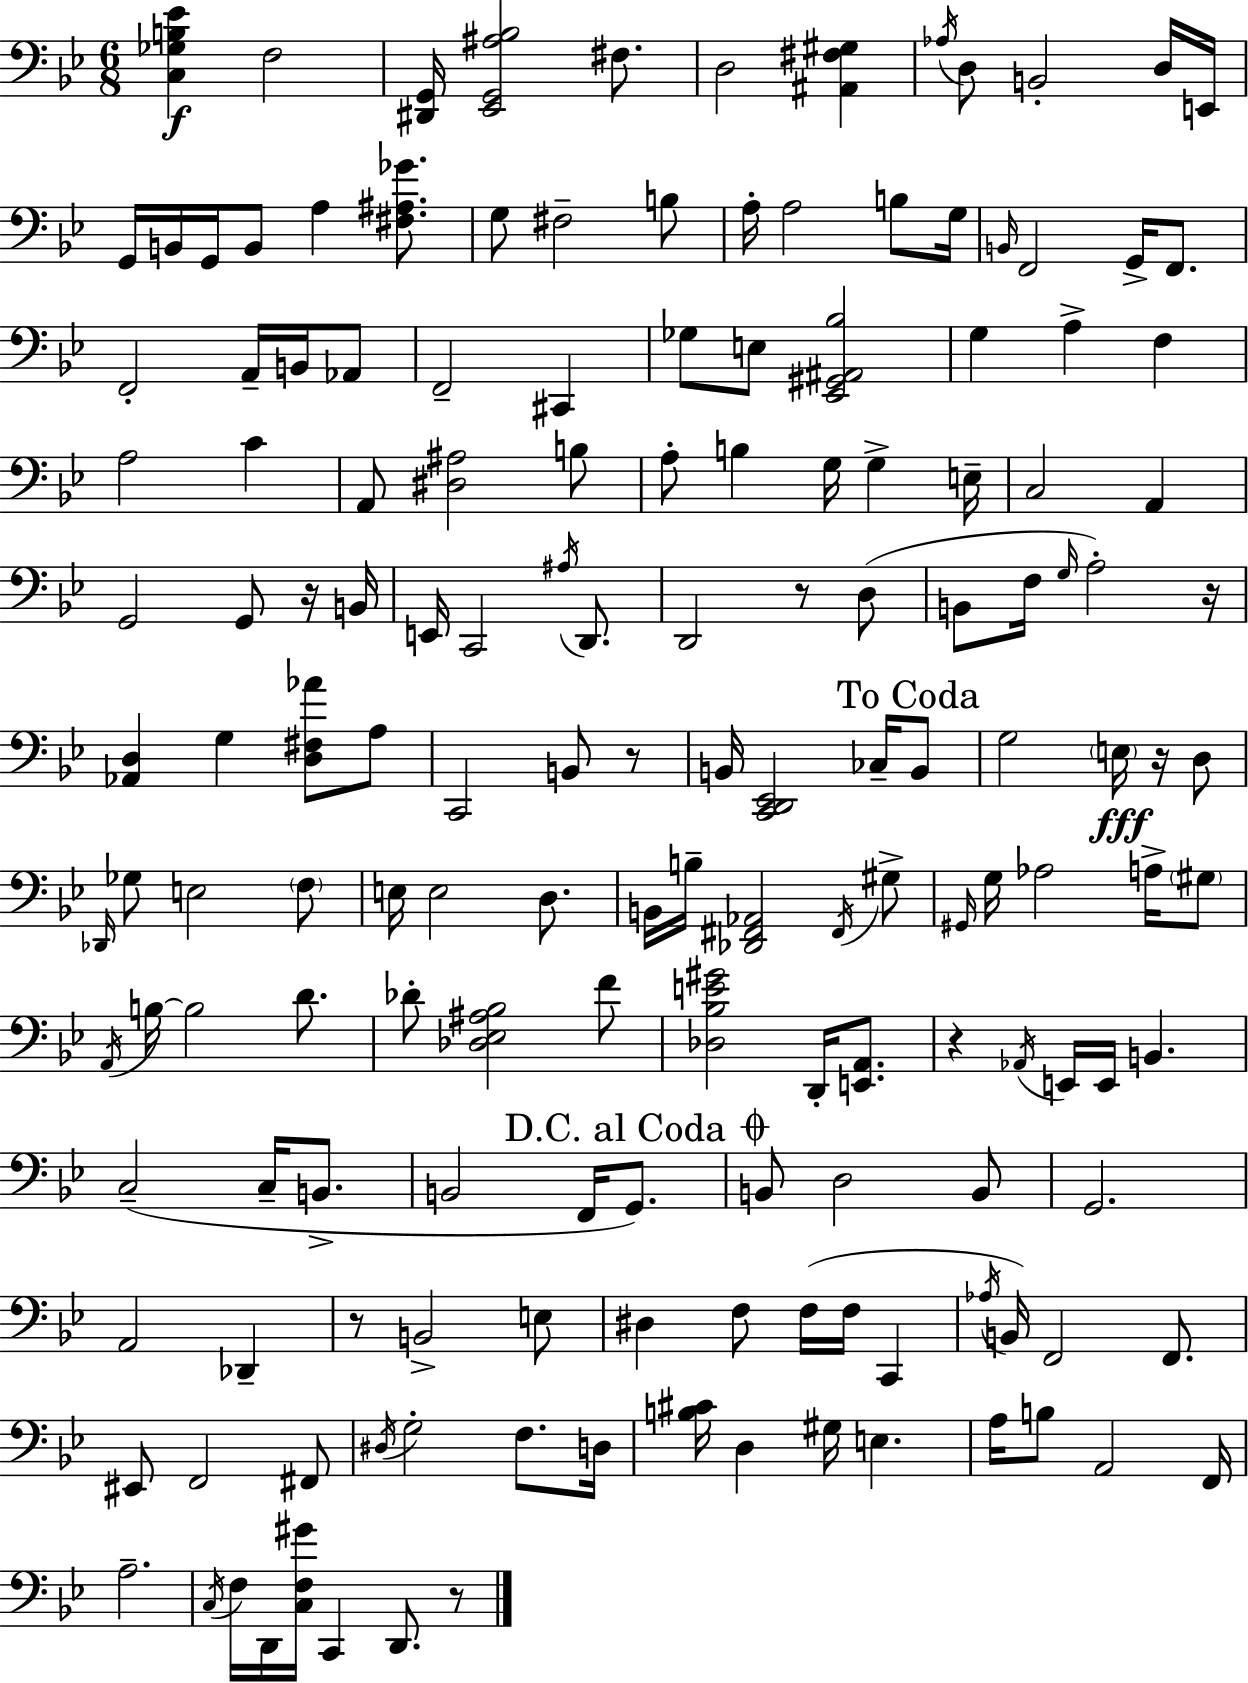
[C3,Gb3,B3,Eb4]/q F3/h [D#2,G2]/s [Eb2,G2,A#3,Bb3]/h F#3/e. D3/h [A#2,F#3,G#3]/q {Ab3/s} D3/e B2/h D3/s E2/s G2/s B2/s G2/s B2/e A3/q [F#3,A#3,Gb4]/e. G3/e F#3/h B3/e A3/s A3/h B3/e G3/s {B2/s} F2/h G2/s F2/e. F2/h A2/s B2/s Ab2/e F2/h C#2/q Gb3/e E3/e [Eb2,G#2,A#2,Bb3]/h G3/q A3/q F3/q A3/h C4/q A2/e [D#3,A#3]/h B3/e A3/e B3/q G3/s G3/q E3/s C3/h A2/q G2/h G2/e R/s B2/s E2/s C2/h {A#3/s} D2/e. D2/h R/e D3/e B2/e F3/s {G3/s} A3/h R/s [Ab2,D3]/q G3/q [D3,F#3,Ab4]/e A3/e C2/h B2/e R/e B2/s [C2,D2,Eb2]/h Cb3/s B2/e G3/h E3/s R/s D3/e {Db2/s} Gb3/e E3/h F3/e E3/s E3/h D3/e. B2/s B3/s [Db2,F#2,Ab2]/h {F#2/s} G#3/e {G#2/s} G3/s Ab3/h A3/s G#3/e {A2/s} B3/s B3/h D4/e. Db4/e [Db3,Eb3,A#3,Bb3]/h F4/e [Db3,Bb3,E4,G#4]/h D2/s [E2,A2]/e. R/q {Ab2/s} E2/s E2/s B2/q. C3/h C3/s B2/e. B2/h F2/s G2/e. B2/e D3/h B2/e G2/h. A2/h Db2/q R/e B2/h E3/e D#3/q F3/e F3/s F3/s C2/q {Ab3/s} B2/s F2/h F2/e. E#2/e F2/h F#2/e {D#3/s} G3/h F3/e. D3/s [B3,C#4]/s D3/q G#3/s E3/q. A3/s B3/e A2/h F2/s A3/h. {C3/s} F3/s D2/s [C3,F3,G#4]/s C2/q D2/e. R/e